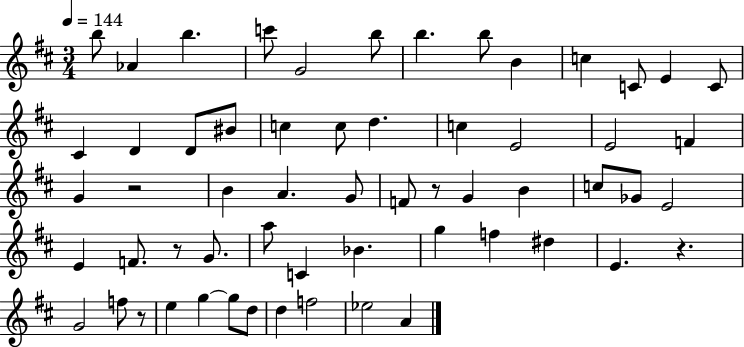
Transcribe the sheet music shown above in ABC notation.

X:1
T:
M:3/4
L:1/8
Q:1/4=144
K:D
b _A2 b3 | =c' G4 b | b3 b B2 | =c2 =C E2 =C |
C2 D2 D ^B | =c2 =c d3 | =c2 E4 | E4 =F2 |
G2 z4 | B2 A3 G | =F z G2 B2 | =c _G E4 |
E2 =F3/2 z G3/2 | a =C2 _B3 | g2 =f2 ^d2 | E3 z3 |
G4 =f z | e2 g2- g d | d2 =f4 | _e4 A2 |]